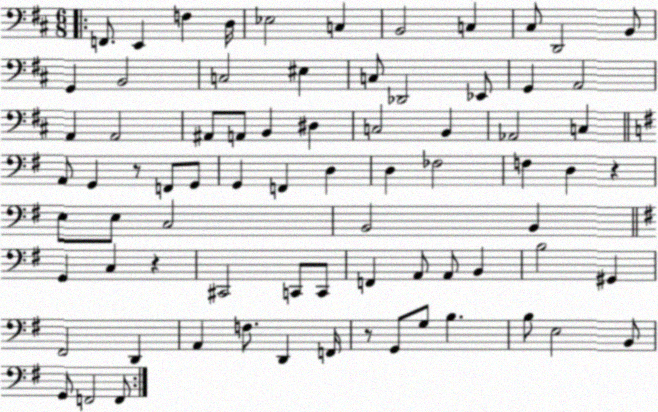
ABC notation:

X:1
T:
M:6/8
L:1/8
K:D clef=bass
|: =F,,3/2 E,,2 =F,2 D,/2 | _E,4 =C,2 | B,,4 =C,2 | C, D,,4 B,, |
G,,2 B,,4 | =C,4 ^E,2 | =C, _D,,4 _E,, | G,,2 A,,4 |
A,,2 A,,4 | ^A,, =A,, B,,2 ^D,2 | =C,4 B,,2 | _A,,4 =C,2 ||
K:G clef=bass
A,, G,,2 z =F,, G,, | G,,2 =F,,2 D,2 | D,2 _F,4 | =F,2 D,2 z2 |
E, E, C,4 | B,,4 B,,2 ||
K:G clef=bass
G,,2 C,2 z2 | ^C,,4 =C,, =C,, | =F,,2 A,, A,, B,,2 | B,4 ^G,,2 |
F,,4 D,,2 | A,,2 =F,3/2 D,,2 =F,,/2 | z G,, G, B,3 | B, E,4 B,, |
G,, =F,,4 =F,, :|